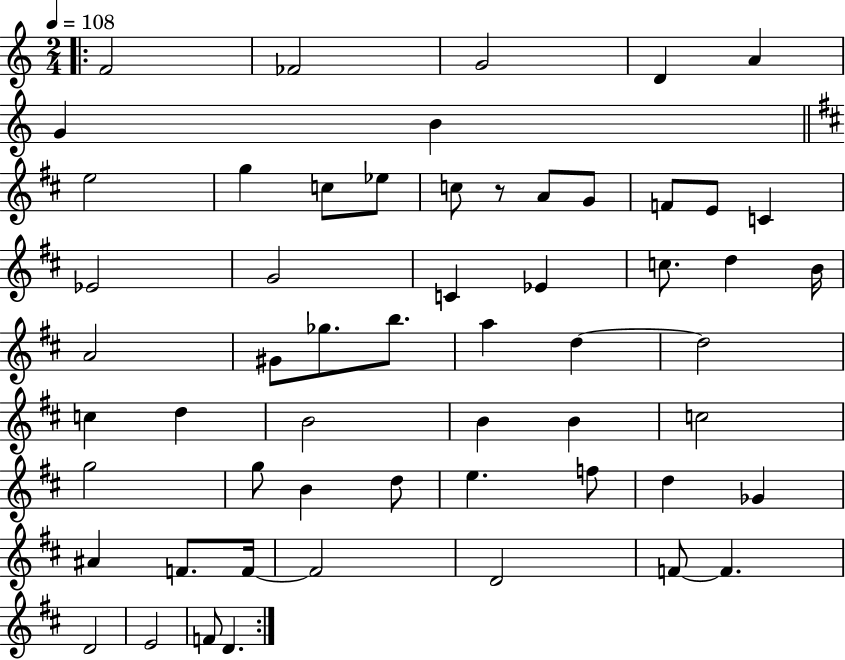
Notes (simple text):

F4/h Fb4/h G4/h D4/q A4/q G4/q B4/q E5/h G5/q C5/e Eb5/e C5/e R/e A4/e G4/e F4/e E4/e C4/q Eb4/h G4/h C4/q Eb4/q C5/e. D5/q B4/s A4/h G#4/e Gb5/e. B5/e. A5/q D5/q D5/h C5/q D5/q B4/h B4/q B4/q C5/h G5/h G5/e B4/q D5/e E5/q. F5/e D5/q Gb4/q A#4/q F4/e. F4/s F4/h D4/h F4/e F4/q. D4/h E4/h F4/e D4/q.